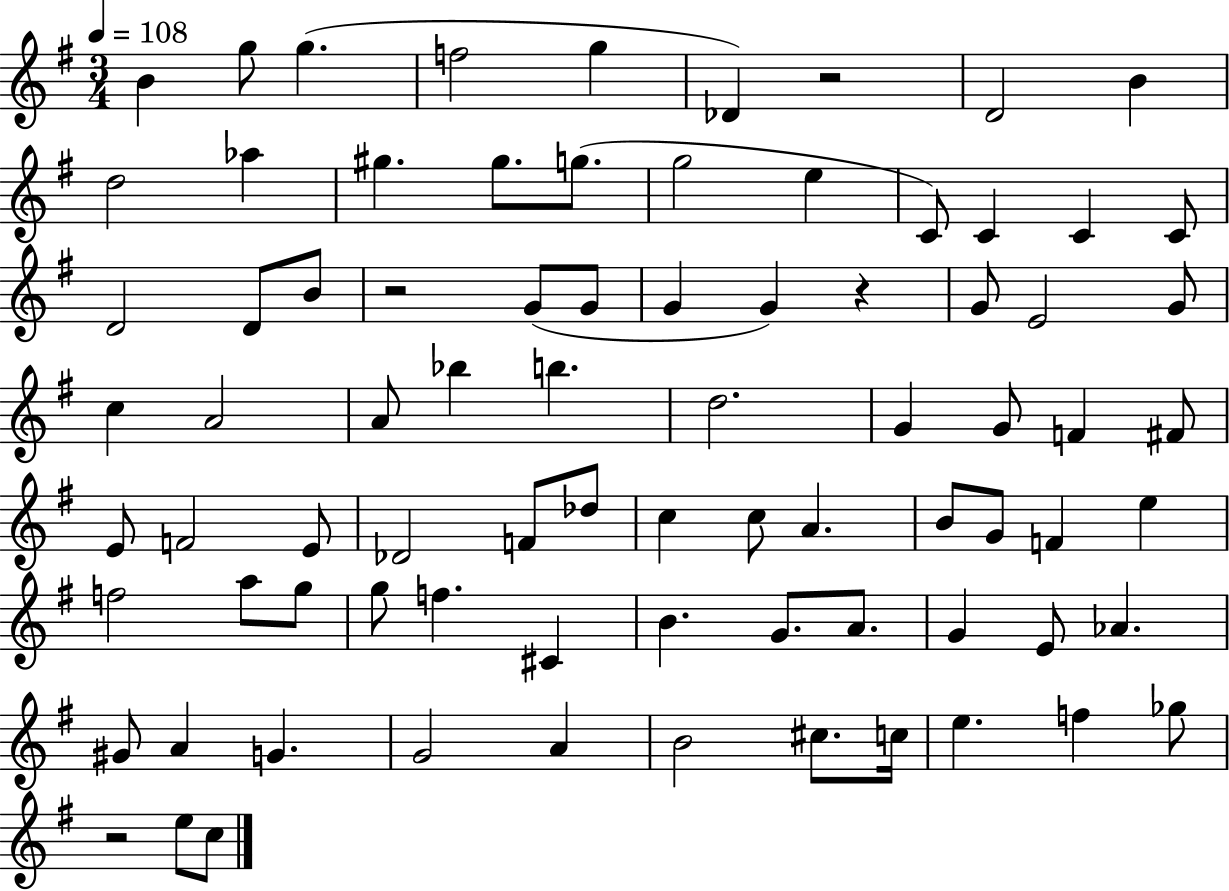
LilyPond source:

{
  \clef treble
  \numericTimeSignature
  \time 3/4
  \key g \major
  \tempo 4 = 108
  b'4 g''8 g''4.( | f''2 g''4 | des'4) r2 | d'2 b'4 | \break d''2 aes''4 | gis''4. gis''8. g''8.( | g''2 e''4 | c'8) c'4 c'4 c'8 | \break d'2 d'8 b'8 | r2 g'8( g'8 | g'4 g'4) r4 | g'8 e'2 g'8 | \break c''4 a'2 | a'8 bes''4 b''4. | d''2. | g'4 g'8 f'4 fis'8 | \break e'8 f'2 e'8 | des'2 f'8 des''8 | c''4 c''8 a'4. | b'8 g'8 f'4 e''4 | \break f''2 a''8 g''8 | g''8 f''4. cis'4 | b'4. g'8. a'8. | g'4 e'8 aes'4. | \break gis'8 a'4 g'4. | g'2 a'4 | b'2 cis''8. c''16 | e''4. f''4 ges''8 | \break r2 e''8 c''8 | \bar "|."
}